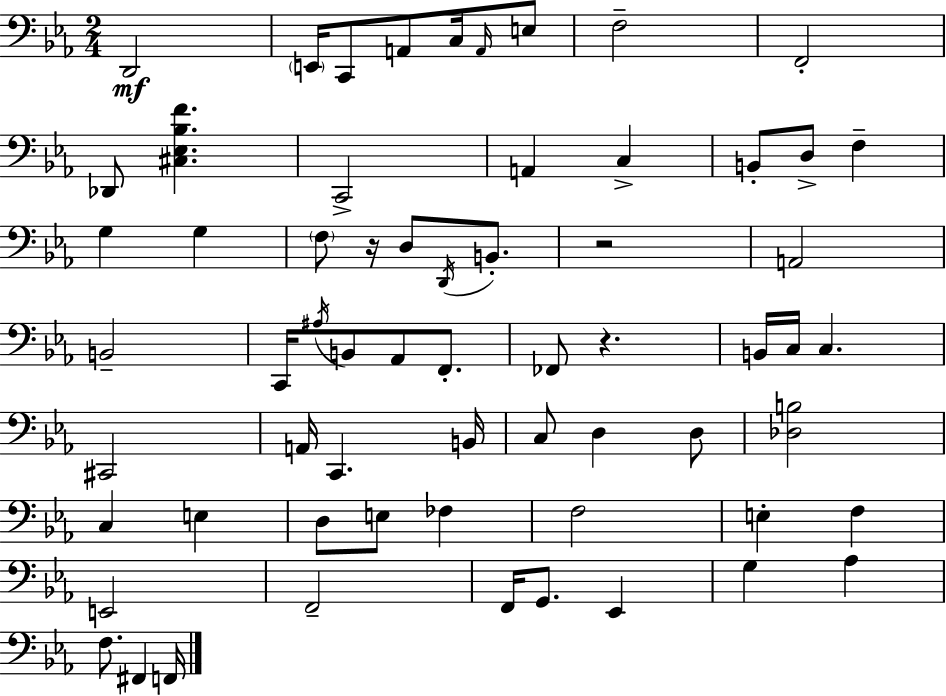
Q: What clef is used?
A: bass